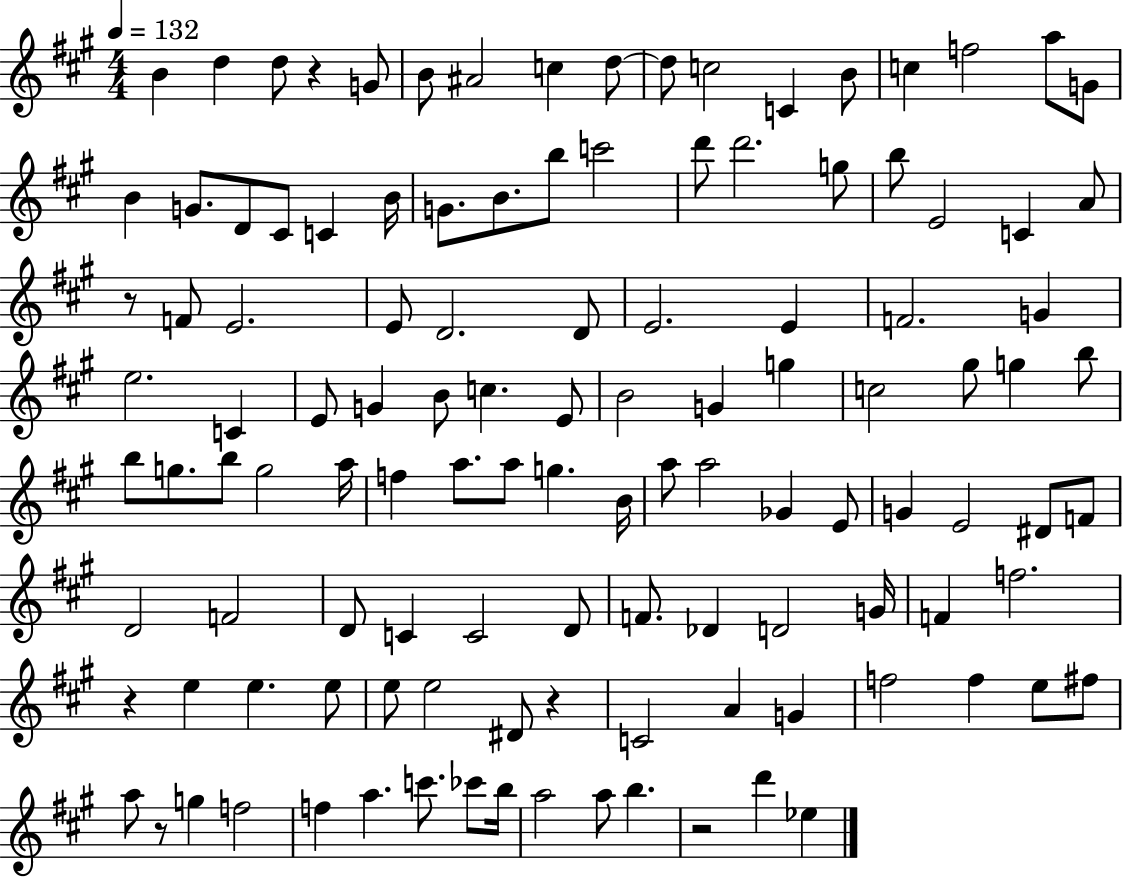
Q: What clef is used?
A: treble